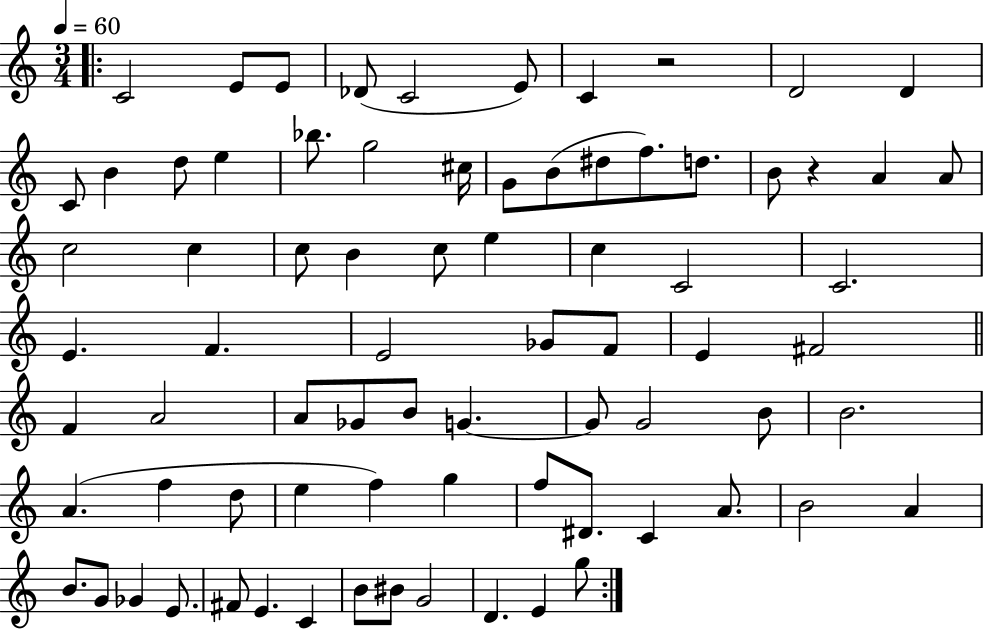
X:1
T:
M:3/4
L:1/8
Q:1/4=60
K:C
|: C4 E E | (_D C4 E) | C2 z4 | D4 D2 |
C B2 d e2 | _b3/2 g4 ^c/2 | G (B ^d f3/2) =d3/2 | B z2 A2 A |
c4 c2 | c B2 c e2 | c2 C4 | C6 |
E3 F3 | E4 _G F | E2 ^F4 ||
K:Am
F2 A4 | A _G B =G3- | G G4 B | B6 |
(A3 f2 d | e2 f2) g2 | f ^D3/2 C2 A3/2 | B4 A2 |
B3/2 G _G2 E3/2 | ^F E3 C2 | B ^B G4 | D3 E2 g :|